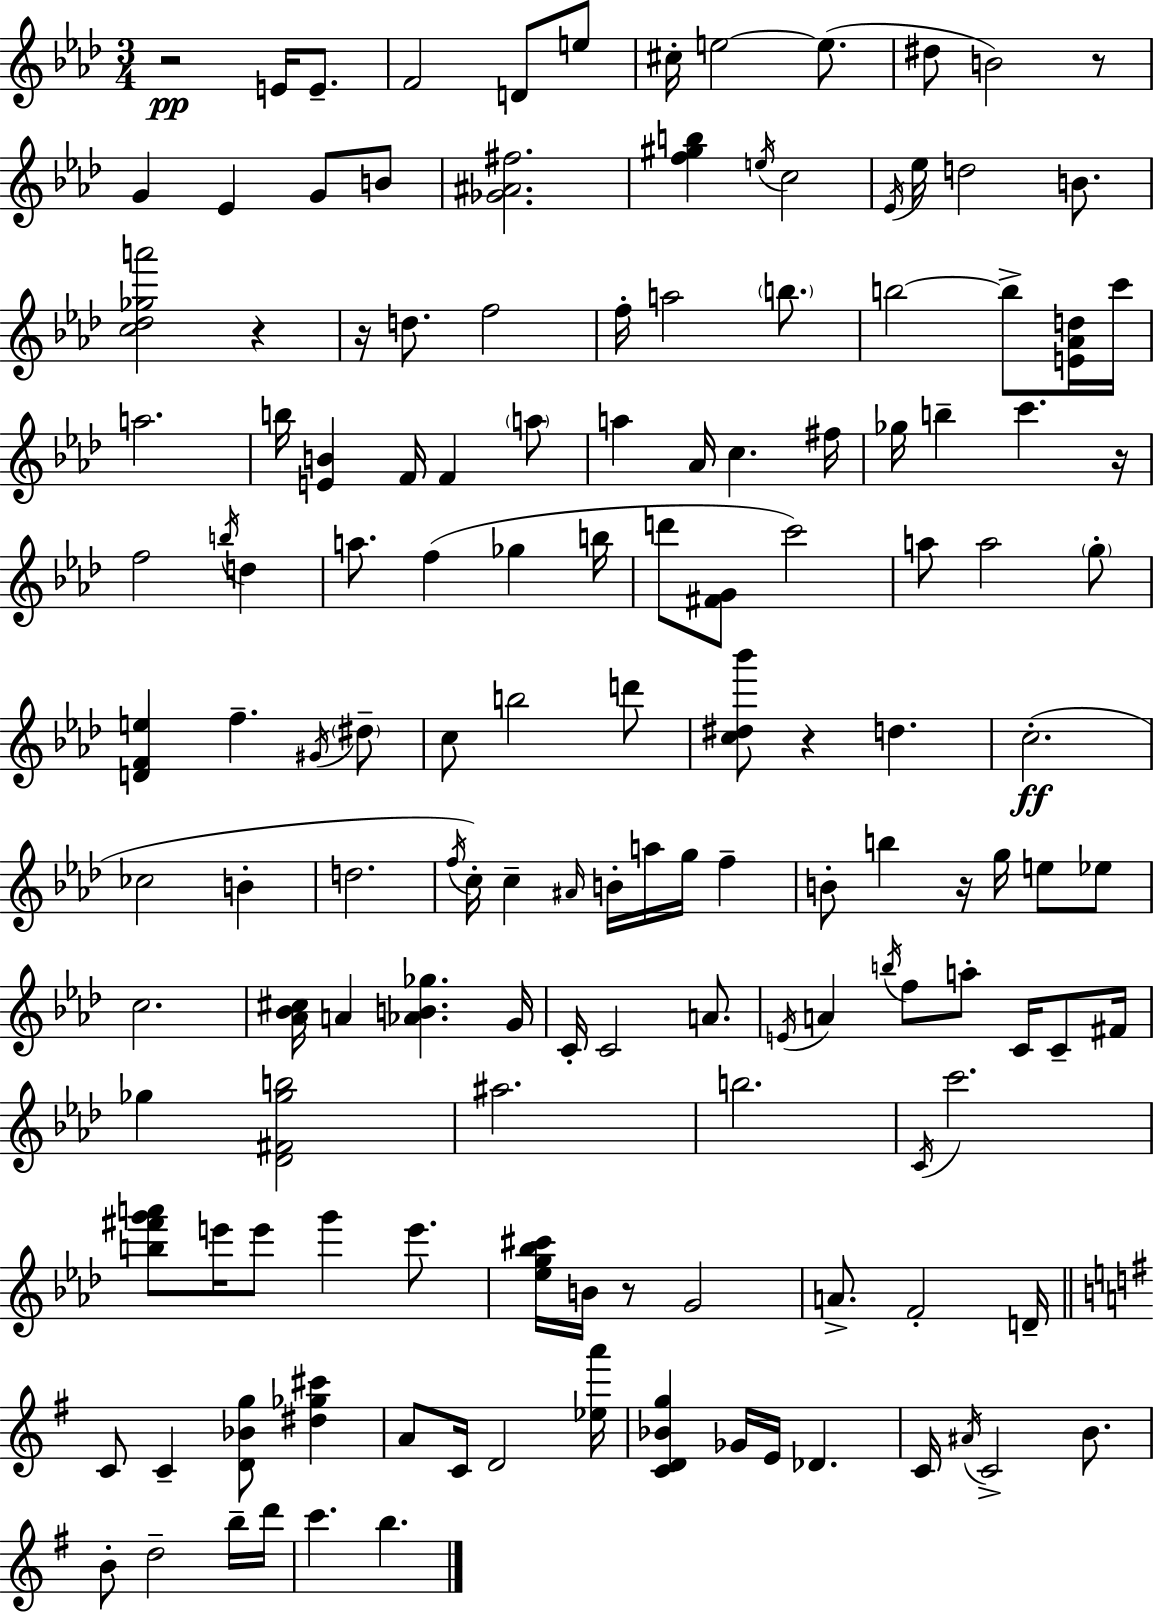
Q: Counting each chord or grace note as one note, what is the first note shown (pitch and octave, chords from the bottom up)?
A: E4